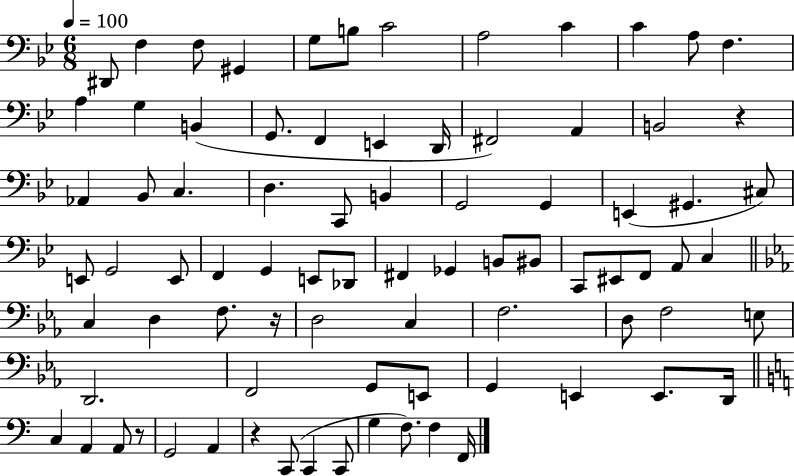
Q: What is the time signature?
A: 6/8